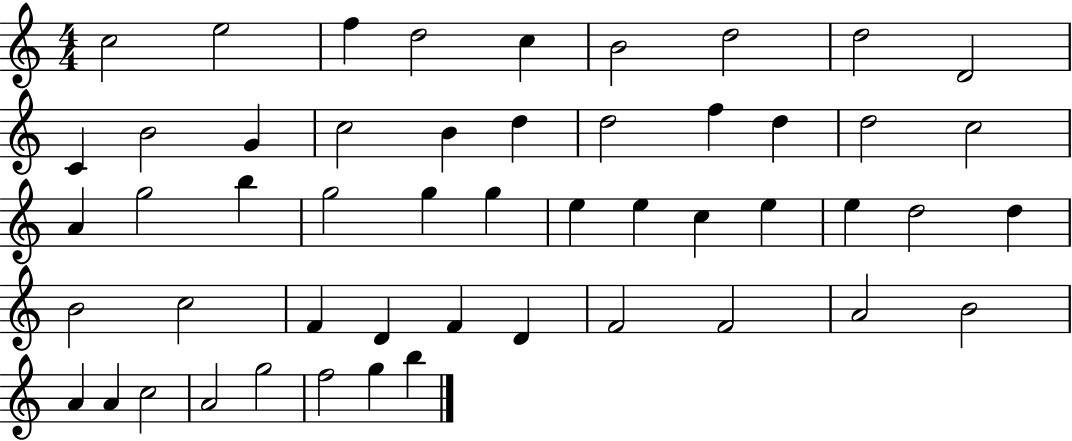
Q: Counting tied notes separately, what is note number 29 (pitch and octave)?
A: C5